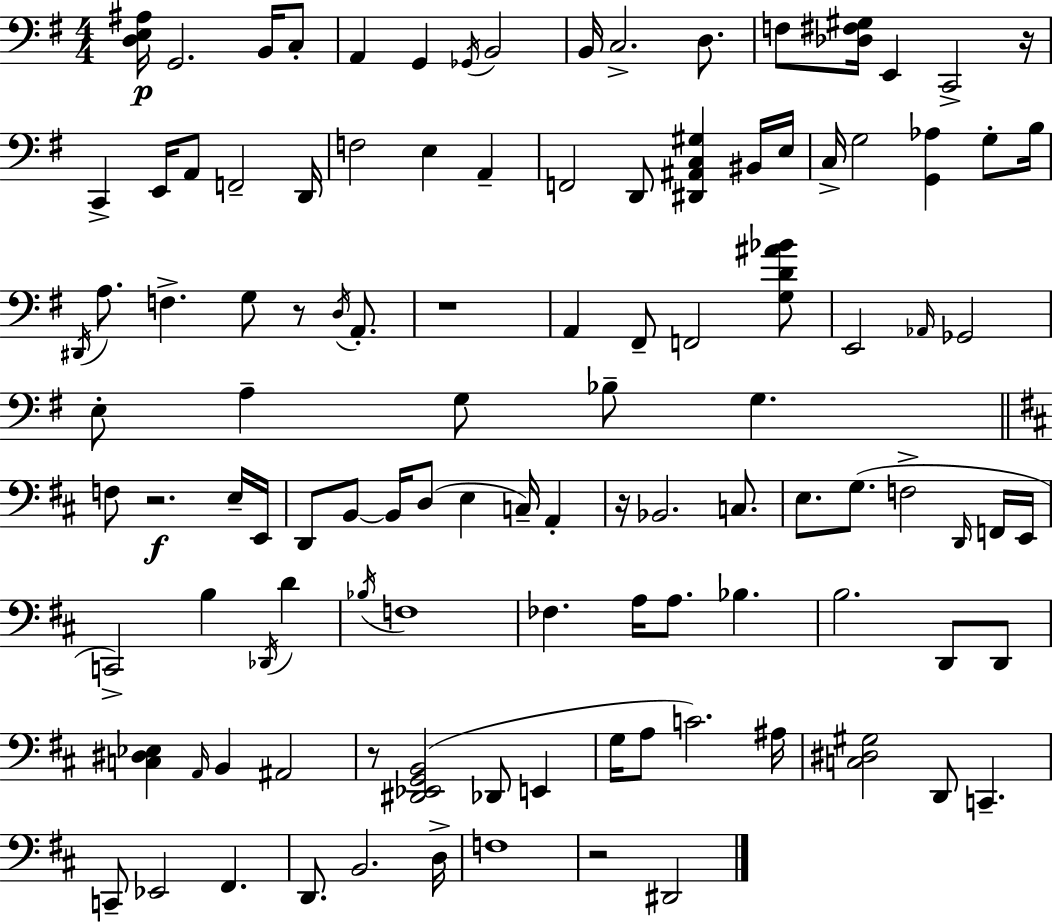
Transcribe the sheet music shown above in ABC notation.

X:1
T:
M:4/4
L:1/8
K:Em clef=bass
!p![D,E,^A,]/2 G,,6 B,,/2 .C, | A,,2 G,,2 {/_G,,/2} B,,4 | B,,/2 !accent!C,6 D,3/2 | =F, [_D,^F,^G,]/2 E,,2 !accent!C,,4 z/2 |
!accent!C,,2 E,,/2 A,, !tenuto!=F,,4 D,,/2 | =F,4 E,2 !tenuto!A,,2 | =F,,4 D,, [^D,,^A,,C,^G,]2 ^B,,/2 E,/2 | !accent!C,/2 G,4 [G,,_A,]2 .G, B,/2 |
{/^D,,/2} A,3/2 !accent!=F,3 G, z {/=D,/2} .A,,3/2 | z8 | A,,2 !tenuto!F,, =F,,4 [G,D^A_B] | E,,4 {_A,,/2} _G,,4 |
.E, !tenuto!A,2 G, !tenuto!_B, G,3 ||
K:D clef=bass
=F, !f!z6 !tenuto!E,/2 E,,/2 | D,, B,,- B,,/2 (D, E,2 !tenuto!=C,/2) .A,,2 | z/2 _B,,6 =C,3/2 | E,3/2 (G,3/2 !accent!=F,4 {D,,/2} =F,,/2 E,,/2 |
!accent!=C,,4) B,2 {/_D,,/2} =D2 | {/_B,/2} =F,8 | _F,3 A,/2 A,3/2 _B,3 | B,6 D,, D,, |
[=C,^D,_E,]2 {A,,/2} B,,2 ^A,,4 | z ([^D,,_E,,G,,B,,]4 _D,, =E,,2 | G,/2 A, =C6) ^A,/2 | [=C,^D,^G,]4 =D,, !tenuto!=C,,3 |
!tenuto!=C,, _E,,4 F,,3 | D,,3/2 B,,6 !accent!D,/2 | =F,8 | z4 ^D,,4 |]